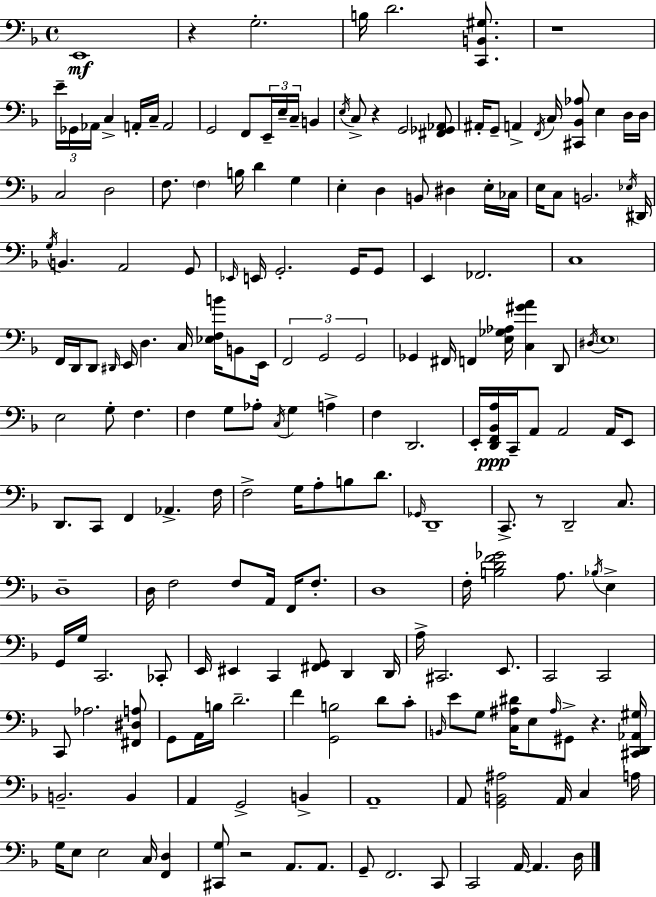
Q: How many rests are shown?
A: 6